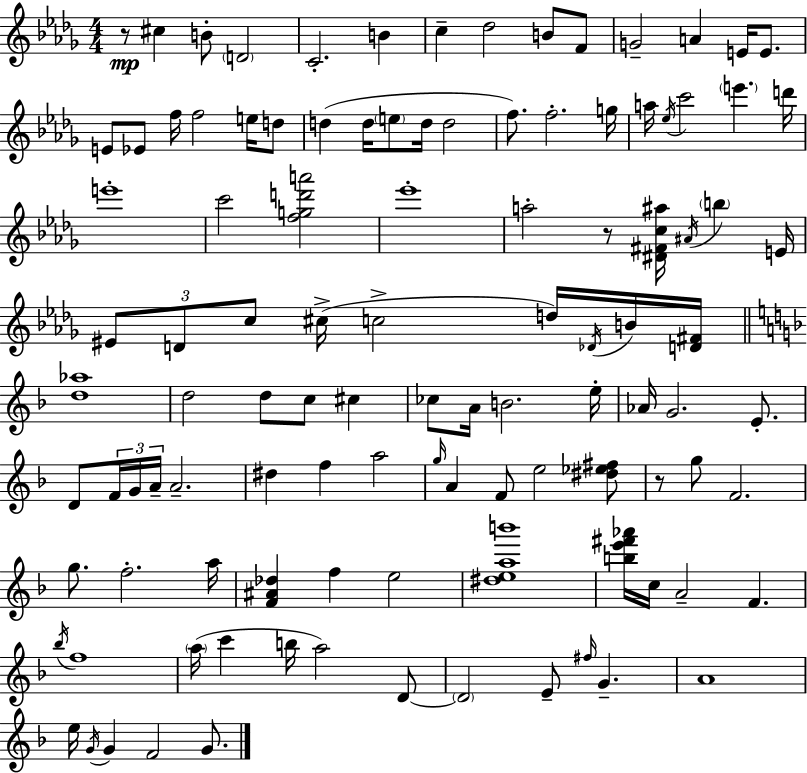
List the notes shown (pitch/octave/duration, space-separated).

R/e C#5/q B4/e D4/h C4/h. B4/q C5/q Db5/h B4/e F4/e G4/h A4/q E4/s E4/e. E4/e Eb4/e F5/s F5/h E5/s D5/e D5/q D5/s E5/e D5/s D5/h F5/e. F5/h. G5/s A5/s {Eb5/s} C6/h E6/q. D6/s E6/w C6/h [F5,G5,D6,A6]/h Eb6/w A5/h R/e [D#4,F#4,C5,A#5]/s {A#4/s} B5/q E4/s 3(E#4/e D4/e C5/e) C#5/s C5/h D5/s {Db4/s} B4/s [D4,F#4]/s [D5,Ab5]/w D5/h D5/e C5/e C#5/q Cb5/e A4/s B4/h. E5/s Ab4/s G4/h. E4/e. D4/e 3(F4/s G4/s A4/s) A4/h. D#5/q F5/q A5/h {G5/s} A4/q F4/e E5/h [D#5,Eb5,F#5]/e R/e G5/e F4/h. G5/e. F5/h. A5/s [F4,A#4,Db5]/q F5/q E5/h [D#5,E5,A5,B6]/w [B5,E6,F#6,Ab6]/s C5/s A4/h F4/q. {Bb5/s} F5/w A5/s C6/q B5/s A5/h D4/e D4/h E4/e {F#5/s} G4/q. A4/w E5/s {G4/s} G4/q F4/h G4/e.